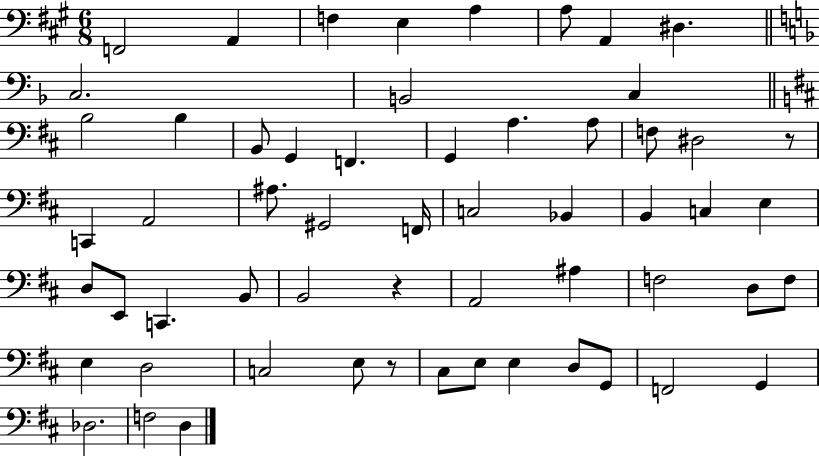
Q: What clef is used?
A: bass